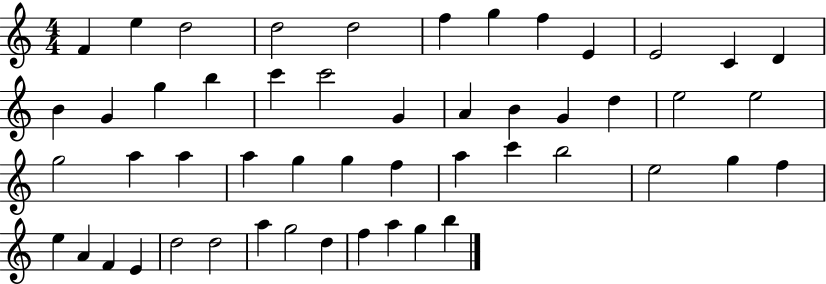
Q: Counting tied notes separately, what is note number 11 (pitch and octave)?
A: C4